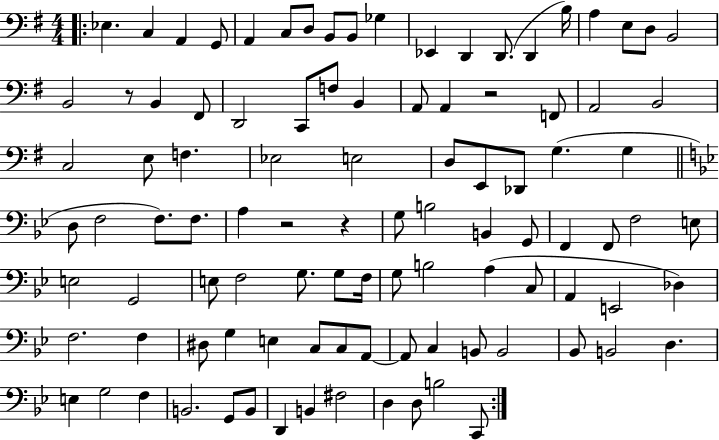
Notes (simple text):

Eb3/q. C3/q A2/q G2/e A2/q C3/e D3/e B2/e B2/e Gb3/q Eb2/q D2/q D2/e. D2/q B3/s A3/q E3/e D3/e B2/h B2/h R/e B2/q F#2/e D2/h C2/e F3/e B2/q A2/e A2/q R/h F2/e A2/h B2/h C3/h E3/e F3/q. Eb3/h E3/h D3/e E2/e Db2/e G3/q. G3/q D3/e F3/h F3/e. F3/e. A3/q R/h R/q G3/e B3/h B2/q G2/e F2/q F2/e F3/h E3/e E3/h G2/h E3/e F3/h G3/e. G3/e F3/s G3/e B3/h A3/q C3/e A2/q E2/h Db3/q F3/h. F3/q D#3/e G3/q E3/q C3/e C3/e A2/e A2/e C3/q B2/e B2/h Bb2/e B2/h D3/q. E3/q G3/h F3/q B2/h. G2/e B2/e D2/q B2/q F#3/h D3/q D3/e B3/h C2/e